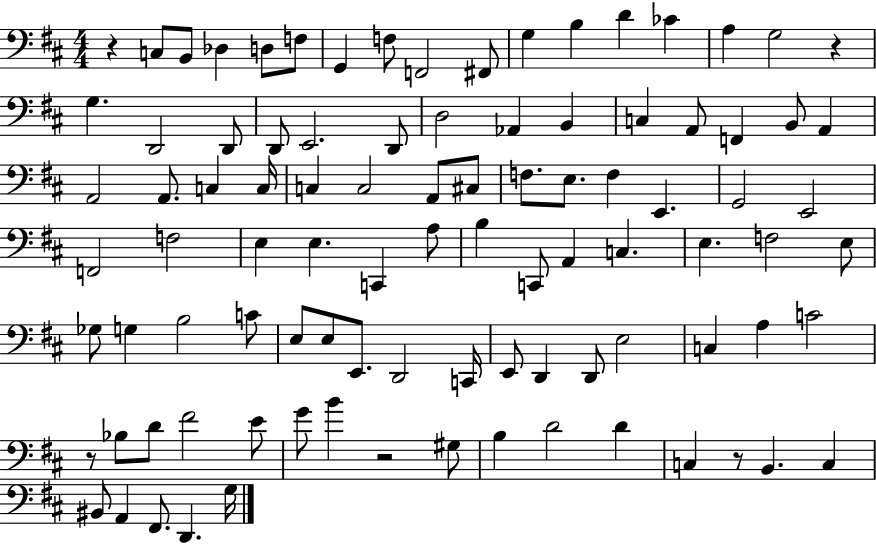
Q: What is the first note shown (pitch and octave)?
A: C3